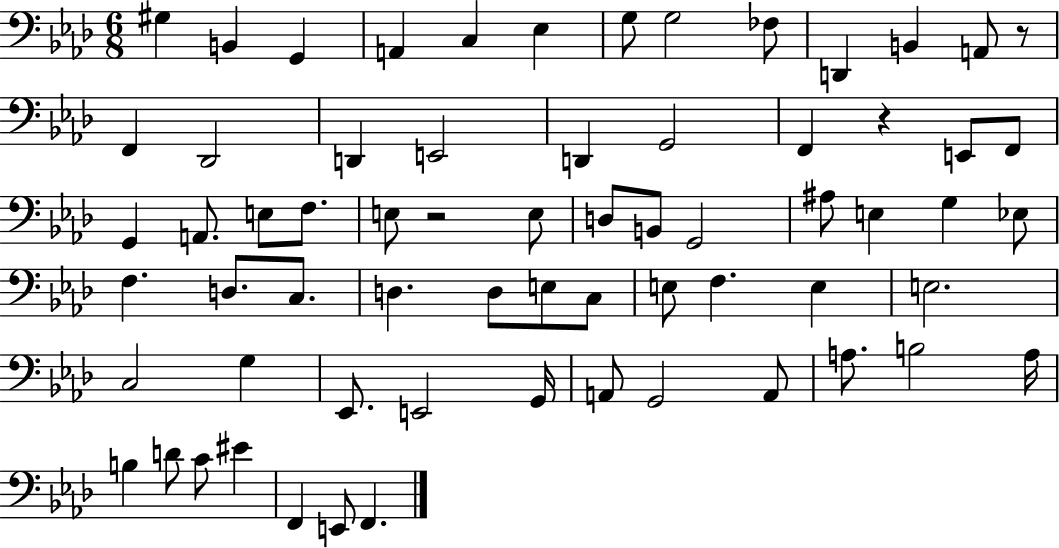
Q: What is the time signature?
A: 6/8